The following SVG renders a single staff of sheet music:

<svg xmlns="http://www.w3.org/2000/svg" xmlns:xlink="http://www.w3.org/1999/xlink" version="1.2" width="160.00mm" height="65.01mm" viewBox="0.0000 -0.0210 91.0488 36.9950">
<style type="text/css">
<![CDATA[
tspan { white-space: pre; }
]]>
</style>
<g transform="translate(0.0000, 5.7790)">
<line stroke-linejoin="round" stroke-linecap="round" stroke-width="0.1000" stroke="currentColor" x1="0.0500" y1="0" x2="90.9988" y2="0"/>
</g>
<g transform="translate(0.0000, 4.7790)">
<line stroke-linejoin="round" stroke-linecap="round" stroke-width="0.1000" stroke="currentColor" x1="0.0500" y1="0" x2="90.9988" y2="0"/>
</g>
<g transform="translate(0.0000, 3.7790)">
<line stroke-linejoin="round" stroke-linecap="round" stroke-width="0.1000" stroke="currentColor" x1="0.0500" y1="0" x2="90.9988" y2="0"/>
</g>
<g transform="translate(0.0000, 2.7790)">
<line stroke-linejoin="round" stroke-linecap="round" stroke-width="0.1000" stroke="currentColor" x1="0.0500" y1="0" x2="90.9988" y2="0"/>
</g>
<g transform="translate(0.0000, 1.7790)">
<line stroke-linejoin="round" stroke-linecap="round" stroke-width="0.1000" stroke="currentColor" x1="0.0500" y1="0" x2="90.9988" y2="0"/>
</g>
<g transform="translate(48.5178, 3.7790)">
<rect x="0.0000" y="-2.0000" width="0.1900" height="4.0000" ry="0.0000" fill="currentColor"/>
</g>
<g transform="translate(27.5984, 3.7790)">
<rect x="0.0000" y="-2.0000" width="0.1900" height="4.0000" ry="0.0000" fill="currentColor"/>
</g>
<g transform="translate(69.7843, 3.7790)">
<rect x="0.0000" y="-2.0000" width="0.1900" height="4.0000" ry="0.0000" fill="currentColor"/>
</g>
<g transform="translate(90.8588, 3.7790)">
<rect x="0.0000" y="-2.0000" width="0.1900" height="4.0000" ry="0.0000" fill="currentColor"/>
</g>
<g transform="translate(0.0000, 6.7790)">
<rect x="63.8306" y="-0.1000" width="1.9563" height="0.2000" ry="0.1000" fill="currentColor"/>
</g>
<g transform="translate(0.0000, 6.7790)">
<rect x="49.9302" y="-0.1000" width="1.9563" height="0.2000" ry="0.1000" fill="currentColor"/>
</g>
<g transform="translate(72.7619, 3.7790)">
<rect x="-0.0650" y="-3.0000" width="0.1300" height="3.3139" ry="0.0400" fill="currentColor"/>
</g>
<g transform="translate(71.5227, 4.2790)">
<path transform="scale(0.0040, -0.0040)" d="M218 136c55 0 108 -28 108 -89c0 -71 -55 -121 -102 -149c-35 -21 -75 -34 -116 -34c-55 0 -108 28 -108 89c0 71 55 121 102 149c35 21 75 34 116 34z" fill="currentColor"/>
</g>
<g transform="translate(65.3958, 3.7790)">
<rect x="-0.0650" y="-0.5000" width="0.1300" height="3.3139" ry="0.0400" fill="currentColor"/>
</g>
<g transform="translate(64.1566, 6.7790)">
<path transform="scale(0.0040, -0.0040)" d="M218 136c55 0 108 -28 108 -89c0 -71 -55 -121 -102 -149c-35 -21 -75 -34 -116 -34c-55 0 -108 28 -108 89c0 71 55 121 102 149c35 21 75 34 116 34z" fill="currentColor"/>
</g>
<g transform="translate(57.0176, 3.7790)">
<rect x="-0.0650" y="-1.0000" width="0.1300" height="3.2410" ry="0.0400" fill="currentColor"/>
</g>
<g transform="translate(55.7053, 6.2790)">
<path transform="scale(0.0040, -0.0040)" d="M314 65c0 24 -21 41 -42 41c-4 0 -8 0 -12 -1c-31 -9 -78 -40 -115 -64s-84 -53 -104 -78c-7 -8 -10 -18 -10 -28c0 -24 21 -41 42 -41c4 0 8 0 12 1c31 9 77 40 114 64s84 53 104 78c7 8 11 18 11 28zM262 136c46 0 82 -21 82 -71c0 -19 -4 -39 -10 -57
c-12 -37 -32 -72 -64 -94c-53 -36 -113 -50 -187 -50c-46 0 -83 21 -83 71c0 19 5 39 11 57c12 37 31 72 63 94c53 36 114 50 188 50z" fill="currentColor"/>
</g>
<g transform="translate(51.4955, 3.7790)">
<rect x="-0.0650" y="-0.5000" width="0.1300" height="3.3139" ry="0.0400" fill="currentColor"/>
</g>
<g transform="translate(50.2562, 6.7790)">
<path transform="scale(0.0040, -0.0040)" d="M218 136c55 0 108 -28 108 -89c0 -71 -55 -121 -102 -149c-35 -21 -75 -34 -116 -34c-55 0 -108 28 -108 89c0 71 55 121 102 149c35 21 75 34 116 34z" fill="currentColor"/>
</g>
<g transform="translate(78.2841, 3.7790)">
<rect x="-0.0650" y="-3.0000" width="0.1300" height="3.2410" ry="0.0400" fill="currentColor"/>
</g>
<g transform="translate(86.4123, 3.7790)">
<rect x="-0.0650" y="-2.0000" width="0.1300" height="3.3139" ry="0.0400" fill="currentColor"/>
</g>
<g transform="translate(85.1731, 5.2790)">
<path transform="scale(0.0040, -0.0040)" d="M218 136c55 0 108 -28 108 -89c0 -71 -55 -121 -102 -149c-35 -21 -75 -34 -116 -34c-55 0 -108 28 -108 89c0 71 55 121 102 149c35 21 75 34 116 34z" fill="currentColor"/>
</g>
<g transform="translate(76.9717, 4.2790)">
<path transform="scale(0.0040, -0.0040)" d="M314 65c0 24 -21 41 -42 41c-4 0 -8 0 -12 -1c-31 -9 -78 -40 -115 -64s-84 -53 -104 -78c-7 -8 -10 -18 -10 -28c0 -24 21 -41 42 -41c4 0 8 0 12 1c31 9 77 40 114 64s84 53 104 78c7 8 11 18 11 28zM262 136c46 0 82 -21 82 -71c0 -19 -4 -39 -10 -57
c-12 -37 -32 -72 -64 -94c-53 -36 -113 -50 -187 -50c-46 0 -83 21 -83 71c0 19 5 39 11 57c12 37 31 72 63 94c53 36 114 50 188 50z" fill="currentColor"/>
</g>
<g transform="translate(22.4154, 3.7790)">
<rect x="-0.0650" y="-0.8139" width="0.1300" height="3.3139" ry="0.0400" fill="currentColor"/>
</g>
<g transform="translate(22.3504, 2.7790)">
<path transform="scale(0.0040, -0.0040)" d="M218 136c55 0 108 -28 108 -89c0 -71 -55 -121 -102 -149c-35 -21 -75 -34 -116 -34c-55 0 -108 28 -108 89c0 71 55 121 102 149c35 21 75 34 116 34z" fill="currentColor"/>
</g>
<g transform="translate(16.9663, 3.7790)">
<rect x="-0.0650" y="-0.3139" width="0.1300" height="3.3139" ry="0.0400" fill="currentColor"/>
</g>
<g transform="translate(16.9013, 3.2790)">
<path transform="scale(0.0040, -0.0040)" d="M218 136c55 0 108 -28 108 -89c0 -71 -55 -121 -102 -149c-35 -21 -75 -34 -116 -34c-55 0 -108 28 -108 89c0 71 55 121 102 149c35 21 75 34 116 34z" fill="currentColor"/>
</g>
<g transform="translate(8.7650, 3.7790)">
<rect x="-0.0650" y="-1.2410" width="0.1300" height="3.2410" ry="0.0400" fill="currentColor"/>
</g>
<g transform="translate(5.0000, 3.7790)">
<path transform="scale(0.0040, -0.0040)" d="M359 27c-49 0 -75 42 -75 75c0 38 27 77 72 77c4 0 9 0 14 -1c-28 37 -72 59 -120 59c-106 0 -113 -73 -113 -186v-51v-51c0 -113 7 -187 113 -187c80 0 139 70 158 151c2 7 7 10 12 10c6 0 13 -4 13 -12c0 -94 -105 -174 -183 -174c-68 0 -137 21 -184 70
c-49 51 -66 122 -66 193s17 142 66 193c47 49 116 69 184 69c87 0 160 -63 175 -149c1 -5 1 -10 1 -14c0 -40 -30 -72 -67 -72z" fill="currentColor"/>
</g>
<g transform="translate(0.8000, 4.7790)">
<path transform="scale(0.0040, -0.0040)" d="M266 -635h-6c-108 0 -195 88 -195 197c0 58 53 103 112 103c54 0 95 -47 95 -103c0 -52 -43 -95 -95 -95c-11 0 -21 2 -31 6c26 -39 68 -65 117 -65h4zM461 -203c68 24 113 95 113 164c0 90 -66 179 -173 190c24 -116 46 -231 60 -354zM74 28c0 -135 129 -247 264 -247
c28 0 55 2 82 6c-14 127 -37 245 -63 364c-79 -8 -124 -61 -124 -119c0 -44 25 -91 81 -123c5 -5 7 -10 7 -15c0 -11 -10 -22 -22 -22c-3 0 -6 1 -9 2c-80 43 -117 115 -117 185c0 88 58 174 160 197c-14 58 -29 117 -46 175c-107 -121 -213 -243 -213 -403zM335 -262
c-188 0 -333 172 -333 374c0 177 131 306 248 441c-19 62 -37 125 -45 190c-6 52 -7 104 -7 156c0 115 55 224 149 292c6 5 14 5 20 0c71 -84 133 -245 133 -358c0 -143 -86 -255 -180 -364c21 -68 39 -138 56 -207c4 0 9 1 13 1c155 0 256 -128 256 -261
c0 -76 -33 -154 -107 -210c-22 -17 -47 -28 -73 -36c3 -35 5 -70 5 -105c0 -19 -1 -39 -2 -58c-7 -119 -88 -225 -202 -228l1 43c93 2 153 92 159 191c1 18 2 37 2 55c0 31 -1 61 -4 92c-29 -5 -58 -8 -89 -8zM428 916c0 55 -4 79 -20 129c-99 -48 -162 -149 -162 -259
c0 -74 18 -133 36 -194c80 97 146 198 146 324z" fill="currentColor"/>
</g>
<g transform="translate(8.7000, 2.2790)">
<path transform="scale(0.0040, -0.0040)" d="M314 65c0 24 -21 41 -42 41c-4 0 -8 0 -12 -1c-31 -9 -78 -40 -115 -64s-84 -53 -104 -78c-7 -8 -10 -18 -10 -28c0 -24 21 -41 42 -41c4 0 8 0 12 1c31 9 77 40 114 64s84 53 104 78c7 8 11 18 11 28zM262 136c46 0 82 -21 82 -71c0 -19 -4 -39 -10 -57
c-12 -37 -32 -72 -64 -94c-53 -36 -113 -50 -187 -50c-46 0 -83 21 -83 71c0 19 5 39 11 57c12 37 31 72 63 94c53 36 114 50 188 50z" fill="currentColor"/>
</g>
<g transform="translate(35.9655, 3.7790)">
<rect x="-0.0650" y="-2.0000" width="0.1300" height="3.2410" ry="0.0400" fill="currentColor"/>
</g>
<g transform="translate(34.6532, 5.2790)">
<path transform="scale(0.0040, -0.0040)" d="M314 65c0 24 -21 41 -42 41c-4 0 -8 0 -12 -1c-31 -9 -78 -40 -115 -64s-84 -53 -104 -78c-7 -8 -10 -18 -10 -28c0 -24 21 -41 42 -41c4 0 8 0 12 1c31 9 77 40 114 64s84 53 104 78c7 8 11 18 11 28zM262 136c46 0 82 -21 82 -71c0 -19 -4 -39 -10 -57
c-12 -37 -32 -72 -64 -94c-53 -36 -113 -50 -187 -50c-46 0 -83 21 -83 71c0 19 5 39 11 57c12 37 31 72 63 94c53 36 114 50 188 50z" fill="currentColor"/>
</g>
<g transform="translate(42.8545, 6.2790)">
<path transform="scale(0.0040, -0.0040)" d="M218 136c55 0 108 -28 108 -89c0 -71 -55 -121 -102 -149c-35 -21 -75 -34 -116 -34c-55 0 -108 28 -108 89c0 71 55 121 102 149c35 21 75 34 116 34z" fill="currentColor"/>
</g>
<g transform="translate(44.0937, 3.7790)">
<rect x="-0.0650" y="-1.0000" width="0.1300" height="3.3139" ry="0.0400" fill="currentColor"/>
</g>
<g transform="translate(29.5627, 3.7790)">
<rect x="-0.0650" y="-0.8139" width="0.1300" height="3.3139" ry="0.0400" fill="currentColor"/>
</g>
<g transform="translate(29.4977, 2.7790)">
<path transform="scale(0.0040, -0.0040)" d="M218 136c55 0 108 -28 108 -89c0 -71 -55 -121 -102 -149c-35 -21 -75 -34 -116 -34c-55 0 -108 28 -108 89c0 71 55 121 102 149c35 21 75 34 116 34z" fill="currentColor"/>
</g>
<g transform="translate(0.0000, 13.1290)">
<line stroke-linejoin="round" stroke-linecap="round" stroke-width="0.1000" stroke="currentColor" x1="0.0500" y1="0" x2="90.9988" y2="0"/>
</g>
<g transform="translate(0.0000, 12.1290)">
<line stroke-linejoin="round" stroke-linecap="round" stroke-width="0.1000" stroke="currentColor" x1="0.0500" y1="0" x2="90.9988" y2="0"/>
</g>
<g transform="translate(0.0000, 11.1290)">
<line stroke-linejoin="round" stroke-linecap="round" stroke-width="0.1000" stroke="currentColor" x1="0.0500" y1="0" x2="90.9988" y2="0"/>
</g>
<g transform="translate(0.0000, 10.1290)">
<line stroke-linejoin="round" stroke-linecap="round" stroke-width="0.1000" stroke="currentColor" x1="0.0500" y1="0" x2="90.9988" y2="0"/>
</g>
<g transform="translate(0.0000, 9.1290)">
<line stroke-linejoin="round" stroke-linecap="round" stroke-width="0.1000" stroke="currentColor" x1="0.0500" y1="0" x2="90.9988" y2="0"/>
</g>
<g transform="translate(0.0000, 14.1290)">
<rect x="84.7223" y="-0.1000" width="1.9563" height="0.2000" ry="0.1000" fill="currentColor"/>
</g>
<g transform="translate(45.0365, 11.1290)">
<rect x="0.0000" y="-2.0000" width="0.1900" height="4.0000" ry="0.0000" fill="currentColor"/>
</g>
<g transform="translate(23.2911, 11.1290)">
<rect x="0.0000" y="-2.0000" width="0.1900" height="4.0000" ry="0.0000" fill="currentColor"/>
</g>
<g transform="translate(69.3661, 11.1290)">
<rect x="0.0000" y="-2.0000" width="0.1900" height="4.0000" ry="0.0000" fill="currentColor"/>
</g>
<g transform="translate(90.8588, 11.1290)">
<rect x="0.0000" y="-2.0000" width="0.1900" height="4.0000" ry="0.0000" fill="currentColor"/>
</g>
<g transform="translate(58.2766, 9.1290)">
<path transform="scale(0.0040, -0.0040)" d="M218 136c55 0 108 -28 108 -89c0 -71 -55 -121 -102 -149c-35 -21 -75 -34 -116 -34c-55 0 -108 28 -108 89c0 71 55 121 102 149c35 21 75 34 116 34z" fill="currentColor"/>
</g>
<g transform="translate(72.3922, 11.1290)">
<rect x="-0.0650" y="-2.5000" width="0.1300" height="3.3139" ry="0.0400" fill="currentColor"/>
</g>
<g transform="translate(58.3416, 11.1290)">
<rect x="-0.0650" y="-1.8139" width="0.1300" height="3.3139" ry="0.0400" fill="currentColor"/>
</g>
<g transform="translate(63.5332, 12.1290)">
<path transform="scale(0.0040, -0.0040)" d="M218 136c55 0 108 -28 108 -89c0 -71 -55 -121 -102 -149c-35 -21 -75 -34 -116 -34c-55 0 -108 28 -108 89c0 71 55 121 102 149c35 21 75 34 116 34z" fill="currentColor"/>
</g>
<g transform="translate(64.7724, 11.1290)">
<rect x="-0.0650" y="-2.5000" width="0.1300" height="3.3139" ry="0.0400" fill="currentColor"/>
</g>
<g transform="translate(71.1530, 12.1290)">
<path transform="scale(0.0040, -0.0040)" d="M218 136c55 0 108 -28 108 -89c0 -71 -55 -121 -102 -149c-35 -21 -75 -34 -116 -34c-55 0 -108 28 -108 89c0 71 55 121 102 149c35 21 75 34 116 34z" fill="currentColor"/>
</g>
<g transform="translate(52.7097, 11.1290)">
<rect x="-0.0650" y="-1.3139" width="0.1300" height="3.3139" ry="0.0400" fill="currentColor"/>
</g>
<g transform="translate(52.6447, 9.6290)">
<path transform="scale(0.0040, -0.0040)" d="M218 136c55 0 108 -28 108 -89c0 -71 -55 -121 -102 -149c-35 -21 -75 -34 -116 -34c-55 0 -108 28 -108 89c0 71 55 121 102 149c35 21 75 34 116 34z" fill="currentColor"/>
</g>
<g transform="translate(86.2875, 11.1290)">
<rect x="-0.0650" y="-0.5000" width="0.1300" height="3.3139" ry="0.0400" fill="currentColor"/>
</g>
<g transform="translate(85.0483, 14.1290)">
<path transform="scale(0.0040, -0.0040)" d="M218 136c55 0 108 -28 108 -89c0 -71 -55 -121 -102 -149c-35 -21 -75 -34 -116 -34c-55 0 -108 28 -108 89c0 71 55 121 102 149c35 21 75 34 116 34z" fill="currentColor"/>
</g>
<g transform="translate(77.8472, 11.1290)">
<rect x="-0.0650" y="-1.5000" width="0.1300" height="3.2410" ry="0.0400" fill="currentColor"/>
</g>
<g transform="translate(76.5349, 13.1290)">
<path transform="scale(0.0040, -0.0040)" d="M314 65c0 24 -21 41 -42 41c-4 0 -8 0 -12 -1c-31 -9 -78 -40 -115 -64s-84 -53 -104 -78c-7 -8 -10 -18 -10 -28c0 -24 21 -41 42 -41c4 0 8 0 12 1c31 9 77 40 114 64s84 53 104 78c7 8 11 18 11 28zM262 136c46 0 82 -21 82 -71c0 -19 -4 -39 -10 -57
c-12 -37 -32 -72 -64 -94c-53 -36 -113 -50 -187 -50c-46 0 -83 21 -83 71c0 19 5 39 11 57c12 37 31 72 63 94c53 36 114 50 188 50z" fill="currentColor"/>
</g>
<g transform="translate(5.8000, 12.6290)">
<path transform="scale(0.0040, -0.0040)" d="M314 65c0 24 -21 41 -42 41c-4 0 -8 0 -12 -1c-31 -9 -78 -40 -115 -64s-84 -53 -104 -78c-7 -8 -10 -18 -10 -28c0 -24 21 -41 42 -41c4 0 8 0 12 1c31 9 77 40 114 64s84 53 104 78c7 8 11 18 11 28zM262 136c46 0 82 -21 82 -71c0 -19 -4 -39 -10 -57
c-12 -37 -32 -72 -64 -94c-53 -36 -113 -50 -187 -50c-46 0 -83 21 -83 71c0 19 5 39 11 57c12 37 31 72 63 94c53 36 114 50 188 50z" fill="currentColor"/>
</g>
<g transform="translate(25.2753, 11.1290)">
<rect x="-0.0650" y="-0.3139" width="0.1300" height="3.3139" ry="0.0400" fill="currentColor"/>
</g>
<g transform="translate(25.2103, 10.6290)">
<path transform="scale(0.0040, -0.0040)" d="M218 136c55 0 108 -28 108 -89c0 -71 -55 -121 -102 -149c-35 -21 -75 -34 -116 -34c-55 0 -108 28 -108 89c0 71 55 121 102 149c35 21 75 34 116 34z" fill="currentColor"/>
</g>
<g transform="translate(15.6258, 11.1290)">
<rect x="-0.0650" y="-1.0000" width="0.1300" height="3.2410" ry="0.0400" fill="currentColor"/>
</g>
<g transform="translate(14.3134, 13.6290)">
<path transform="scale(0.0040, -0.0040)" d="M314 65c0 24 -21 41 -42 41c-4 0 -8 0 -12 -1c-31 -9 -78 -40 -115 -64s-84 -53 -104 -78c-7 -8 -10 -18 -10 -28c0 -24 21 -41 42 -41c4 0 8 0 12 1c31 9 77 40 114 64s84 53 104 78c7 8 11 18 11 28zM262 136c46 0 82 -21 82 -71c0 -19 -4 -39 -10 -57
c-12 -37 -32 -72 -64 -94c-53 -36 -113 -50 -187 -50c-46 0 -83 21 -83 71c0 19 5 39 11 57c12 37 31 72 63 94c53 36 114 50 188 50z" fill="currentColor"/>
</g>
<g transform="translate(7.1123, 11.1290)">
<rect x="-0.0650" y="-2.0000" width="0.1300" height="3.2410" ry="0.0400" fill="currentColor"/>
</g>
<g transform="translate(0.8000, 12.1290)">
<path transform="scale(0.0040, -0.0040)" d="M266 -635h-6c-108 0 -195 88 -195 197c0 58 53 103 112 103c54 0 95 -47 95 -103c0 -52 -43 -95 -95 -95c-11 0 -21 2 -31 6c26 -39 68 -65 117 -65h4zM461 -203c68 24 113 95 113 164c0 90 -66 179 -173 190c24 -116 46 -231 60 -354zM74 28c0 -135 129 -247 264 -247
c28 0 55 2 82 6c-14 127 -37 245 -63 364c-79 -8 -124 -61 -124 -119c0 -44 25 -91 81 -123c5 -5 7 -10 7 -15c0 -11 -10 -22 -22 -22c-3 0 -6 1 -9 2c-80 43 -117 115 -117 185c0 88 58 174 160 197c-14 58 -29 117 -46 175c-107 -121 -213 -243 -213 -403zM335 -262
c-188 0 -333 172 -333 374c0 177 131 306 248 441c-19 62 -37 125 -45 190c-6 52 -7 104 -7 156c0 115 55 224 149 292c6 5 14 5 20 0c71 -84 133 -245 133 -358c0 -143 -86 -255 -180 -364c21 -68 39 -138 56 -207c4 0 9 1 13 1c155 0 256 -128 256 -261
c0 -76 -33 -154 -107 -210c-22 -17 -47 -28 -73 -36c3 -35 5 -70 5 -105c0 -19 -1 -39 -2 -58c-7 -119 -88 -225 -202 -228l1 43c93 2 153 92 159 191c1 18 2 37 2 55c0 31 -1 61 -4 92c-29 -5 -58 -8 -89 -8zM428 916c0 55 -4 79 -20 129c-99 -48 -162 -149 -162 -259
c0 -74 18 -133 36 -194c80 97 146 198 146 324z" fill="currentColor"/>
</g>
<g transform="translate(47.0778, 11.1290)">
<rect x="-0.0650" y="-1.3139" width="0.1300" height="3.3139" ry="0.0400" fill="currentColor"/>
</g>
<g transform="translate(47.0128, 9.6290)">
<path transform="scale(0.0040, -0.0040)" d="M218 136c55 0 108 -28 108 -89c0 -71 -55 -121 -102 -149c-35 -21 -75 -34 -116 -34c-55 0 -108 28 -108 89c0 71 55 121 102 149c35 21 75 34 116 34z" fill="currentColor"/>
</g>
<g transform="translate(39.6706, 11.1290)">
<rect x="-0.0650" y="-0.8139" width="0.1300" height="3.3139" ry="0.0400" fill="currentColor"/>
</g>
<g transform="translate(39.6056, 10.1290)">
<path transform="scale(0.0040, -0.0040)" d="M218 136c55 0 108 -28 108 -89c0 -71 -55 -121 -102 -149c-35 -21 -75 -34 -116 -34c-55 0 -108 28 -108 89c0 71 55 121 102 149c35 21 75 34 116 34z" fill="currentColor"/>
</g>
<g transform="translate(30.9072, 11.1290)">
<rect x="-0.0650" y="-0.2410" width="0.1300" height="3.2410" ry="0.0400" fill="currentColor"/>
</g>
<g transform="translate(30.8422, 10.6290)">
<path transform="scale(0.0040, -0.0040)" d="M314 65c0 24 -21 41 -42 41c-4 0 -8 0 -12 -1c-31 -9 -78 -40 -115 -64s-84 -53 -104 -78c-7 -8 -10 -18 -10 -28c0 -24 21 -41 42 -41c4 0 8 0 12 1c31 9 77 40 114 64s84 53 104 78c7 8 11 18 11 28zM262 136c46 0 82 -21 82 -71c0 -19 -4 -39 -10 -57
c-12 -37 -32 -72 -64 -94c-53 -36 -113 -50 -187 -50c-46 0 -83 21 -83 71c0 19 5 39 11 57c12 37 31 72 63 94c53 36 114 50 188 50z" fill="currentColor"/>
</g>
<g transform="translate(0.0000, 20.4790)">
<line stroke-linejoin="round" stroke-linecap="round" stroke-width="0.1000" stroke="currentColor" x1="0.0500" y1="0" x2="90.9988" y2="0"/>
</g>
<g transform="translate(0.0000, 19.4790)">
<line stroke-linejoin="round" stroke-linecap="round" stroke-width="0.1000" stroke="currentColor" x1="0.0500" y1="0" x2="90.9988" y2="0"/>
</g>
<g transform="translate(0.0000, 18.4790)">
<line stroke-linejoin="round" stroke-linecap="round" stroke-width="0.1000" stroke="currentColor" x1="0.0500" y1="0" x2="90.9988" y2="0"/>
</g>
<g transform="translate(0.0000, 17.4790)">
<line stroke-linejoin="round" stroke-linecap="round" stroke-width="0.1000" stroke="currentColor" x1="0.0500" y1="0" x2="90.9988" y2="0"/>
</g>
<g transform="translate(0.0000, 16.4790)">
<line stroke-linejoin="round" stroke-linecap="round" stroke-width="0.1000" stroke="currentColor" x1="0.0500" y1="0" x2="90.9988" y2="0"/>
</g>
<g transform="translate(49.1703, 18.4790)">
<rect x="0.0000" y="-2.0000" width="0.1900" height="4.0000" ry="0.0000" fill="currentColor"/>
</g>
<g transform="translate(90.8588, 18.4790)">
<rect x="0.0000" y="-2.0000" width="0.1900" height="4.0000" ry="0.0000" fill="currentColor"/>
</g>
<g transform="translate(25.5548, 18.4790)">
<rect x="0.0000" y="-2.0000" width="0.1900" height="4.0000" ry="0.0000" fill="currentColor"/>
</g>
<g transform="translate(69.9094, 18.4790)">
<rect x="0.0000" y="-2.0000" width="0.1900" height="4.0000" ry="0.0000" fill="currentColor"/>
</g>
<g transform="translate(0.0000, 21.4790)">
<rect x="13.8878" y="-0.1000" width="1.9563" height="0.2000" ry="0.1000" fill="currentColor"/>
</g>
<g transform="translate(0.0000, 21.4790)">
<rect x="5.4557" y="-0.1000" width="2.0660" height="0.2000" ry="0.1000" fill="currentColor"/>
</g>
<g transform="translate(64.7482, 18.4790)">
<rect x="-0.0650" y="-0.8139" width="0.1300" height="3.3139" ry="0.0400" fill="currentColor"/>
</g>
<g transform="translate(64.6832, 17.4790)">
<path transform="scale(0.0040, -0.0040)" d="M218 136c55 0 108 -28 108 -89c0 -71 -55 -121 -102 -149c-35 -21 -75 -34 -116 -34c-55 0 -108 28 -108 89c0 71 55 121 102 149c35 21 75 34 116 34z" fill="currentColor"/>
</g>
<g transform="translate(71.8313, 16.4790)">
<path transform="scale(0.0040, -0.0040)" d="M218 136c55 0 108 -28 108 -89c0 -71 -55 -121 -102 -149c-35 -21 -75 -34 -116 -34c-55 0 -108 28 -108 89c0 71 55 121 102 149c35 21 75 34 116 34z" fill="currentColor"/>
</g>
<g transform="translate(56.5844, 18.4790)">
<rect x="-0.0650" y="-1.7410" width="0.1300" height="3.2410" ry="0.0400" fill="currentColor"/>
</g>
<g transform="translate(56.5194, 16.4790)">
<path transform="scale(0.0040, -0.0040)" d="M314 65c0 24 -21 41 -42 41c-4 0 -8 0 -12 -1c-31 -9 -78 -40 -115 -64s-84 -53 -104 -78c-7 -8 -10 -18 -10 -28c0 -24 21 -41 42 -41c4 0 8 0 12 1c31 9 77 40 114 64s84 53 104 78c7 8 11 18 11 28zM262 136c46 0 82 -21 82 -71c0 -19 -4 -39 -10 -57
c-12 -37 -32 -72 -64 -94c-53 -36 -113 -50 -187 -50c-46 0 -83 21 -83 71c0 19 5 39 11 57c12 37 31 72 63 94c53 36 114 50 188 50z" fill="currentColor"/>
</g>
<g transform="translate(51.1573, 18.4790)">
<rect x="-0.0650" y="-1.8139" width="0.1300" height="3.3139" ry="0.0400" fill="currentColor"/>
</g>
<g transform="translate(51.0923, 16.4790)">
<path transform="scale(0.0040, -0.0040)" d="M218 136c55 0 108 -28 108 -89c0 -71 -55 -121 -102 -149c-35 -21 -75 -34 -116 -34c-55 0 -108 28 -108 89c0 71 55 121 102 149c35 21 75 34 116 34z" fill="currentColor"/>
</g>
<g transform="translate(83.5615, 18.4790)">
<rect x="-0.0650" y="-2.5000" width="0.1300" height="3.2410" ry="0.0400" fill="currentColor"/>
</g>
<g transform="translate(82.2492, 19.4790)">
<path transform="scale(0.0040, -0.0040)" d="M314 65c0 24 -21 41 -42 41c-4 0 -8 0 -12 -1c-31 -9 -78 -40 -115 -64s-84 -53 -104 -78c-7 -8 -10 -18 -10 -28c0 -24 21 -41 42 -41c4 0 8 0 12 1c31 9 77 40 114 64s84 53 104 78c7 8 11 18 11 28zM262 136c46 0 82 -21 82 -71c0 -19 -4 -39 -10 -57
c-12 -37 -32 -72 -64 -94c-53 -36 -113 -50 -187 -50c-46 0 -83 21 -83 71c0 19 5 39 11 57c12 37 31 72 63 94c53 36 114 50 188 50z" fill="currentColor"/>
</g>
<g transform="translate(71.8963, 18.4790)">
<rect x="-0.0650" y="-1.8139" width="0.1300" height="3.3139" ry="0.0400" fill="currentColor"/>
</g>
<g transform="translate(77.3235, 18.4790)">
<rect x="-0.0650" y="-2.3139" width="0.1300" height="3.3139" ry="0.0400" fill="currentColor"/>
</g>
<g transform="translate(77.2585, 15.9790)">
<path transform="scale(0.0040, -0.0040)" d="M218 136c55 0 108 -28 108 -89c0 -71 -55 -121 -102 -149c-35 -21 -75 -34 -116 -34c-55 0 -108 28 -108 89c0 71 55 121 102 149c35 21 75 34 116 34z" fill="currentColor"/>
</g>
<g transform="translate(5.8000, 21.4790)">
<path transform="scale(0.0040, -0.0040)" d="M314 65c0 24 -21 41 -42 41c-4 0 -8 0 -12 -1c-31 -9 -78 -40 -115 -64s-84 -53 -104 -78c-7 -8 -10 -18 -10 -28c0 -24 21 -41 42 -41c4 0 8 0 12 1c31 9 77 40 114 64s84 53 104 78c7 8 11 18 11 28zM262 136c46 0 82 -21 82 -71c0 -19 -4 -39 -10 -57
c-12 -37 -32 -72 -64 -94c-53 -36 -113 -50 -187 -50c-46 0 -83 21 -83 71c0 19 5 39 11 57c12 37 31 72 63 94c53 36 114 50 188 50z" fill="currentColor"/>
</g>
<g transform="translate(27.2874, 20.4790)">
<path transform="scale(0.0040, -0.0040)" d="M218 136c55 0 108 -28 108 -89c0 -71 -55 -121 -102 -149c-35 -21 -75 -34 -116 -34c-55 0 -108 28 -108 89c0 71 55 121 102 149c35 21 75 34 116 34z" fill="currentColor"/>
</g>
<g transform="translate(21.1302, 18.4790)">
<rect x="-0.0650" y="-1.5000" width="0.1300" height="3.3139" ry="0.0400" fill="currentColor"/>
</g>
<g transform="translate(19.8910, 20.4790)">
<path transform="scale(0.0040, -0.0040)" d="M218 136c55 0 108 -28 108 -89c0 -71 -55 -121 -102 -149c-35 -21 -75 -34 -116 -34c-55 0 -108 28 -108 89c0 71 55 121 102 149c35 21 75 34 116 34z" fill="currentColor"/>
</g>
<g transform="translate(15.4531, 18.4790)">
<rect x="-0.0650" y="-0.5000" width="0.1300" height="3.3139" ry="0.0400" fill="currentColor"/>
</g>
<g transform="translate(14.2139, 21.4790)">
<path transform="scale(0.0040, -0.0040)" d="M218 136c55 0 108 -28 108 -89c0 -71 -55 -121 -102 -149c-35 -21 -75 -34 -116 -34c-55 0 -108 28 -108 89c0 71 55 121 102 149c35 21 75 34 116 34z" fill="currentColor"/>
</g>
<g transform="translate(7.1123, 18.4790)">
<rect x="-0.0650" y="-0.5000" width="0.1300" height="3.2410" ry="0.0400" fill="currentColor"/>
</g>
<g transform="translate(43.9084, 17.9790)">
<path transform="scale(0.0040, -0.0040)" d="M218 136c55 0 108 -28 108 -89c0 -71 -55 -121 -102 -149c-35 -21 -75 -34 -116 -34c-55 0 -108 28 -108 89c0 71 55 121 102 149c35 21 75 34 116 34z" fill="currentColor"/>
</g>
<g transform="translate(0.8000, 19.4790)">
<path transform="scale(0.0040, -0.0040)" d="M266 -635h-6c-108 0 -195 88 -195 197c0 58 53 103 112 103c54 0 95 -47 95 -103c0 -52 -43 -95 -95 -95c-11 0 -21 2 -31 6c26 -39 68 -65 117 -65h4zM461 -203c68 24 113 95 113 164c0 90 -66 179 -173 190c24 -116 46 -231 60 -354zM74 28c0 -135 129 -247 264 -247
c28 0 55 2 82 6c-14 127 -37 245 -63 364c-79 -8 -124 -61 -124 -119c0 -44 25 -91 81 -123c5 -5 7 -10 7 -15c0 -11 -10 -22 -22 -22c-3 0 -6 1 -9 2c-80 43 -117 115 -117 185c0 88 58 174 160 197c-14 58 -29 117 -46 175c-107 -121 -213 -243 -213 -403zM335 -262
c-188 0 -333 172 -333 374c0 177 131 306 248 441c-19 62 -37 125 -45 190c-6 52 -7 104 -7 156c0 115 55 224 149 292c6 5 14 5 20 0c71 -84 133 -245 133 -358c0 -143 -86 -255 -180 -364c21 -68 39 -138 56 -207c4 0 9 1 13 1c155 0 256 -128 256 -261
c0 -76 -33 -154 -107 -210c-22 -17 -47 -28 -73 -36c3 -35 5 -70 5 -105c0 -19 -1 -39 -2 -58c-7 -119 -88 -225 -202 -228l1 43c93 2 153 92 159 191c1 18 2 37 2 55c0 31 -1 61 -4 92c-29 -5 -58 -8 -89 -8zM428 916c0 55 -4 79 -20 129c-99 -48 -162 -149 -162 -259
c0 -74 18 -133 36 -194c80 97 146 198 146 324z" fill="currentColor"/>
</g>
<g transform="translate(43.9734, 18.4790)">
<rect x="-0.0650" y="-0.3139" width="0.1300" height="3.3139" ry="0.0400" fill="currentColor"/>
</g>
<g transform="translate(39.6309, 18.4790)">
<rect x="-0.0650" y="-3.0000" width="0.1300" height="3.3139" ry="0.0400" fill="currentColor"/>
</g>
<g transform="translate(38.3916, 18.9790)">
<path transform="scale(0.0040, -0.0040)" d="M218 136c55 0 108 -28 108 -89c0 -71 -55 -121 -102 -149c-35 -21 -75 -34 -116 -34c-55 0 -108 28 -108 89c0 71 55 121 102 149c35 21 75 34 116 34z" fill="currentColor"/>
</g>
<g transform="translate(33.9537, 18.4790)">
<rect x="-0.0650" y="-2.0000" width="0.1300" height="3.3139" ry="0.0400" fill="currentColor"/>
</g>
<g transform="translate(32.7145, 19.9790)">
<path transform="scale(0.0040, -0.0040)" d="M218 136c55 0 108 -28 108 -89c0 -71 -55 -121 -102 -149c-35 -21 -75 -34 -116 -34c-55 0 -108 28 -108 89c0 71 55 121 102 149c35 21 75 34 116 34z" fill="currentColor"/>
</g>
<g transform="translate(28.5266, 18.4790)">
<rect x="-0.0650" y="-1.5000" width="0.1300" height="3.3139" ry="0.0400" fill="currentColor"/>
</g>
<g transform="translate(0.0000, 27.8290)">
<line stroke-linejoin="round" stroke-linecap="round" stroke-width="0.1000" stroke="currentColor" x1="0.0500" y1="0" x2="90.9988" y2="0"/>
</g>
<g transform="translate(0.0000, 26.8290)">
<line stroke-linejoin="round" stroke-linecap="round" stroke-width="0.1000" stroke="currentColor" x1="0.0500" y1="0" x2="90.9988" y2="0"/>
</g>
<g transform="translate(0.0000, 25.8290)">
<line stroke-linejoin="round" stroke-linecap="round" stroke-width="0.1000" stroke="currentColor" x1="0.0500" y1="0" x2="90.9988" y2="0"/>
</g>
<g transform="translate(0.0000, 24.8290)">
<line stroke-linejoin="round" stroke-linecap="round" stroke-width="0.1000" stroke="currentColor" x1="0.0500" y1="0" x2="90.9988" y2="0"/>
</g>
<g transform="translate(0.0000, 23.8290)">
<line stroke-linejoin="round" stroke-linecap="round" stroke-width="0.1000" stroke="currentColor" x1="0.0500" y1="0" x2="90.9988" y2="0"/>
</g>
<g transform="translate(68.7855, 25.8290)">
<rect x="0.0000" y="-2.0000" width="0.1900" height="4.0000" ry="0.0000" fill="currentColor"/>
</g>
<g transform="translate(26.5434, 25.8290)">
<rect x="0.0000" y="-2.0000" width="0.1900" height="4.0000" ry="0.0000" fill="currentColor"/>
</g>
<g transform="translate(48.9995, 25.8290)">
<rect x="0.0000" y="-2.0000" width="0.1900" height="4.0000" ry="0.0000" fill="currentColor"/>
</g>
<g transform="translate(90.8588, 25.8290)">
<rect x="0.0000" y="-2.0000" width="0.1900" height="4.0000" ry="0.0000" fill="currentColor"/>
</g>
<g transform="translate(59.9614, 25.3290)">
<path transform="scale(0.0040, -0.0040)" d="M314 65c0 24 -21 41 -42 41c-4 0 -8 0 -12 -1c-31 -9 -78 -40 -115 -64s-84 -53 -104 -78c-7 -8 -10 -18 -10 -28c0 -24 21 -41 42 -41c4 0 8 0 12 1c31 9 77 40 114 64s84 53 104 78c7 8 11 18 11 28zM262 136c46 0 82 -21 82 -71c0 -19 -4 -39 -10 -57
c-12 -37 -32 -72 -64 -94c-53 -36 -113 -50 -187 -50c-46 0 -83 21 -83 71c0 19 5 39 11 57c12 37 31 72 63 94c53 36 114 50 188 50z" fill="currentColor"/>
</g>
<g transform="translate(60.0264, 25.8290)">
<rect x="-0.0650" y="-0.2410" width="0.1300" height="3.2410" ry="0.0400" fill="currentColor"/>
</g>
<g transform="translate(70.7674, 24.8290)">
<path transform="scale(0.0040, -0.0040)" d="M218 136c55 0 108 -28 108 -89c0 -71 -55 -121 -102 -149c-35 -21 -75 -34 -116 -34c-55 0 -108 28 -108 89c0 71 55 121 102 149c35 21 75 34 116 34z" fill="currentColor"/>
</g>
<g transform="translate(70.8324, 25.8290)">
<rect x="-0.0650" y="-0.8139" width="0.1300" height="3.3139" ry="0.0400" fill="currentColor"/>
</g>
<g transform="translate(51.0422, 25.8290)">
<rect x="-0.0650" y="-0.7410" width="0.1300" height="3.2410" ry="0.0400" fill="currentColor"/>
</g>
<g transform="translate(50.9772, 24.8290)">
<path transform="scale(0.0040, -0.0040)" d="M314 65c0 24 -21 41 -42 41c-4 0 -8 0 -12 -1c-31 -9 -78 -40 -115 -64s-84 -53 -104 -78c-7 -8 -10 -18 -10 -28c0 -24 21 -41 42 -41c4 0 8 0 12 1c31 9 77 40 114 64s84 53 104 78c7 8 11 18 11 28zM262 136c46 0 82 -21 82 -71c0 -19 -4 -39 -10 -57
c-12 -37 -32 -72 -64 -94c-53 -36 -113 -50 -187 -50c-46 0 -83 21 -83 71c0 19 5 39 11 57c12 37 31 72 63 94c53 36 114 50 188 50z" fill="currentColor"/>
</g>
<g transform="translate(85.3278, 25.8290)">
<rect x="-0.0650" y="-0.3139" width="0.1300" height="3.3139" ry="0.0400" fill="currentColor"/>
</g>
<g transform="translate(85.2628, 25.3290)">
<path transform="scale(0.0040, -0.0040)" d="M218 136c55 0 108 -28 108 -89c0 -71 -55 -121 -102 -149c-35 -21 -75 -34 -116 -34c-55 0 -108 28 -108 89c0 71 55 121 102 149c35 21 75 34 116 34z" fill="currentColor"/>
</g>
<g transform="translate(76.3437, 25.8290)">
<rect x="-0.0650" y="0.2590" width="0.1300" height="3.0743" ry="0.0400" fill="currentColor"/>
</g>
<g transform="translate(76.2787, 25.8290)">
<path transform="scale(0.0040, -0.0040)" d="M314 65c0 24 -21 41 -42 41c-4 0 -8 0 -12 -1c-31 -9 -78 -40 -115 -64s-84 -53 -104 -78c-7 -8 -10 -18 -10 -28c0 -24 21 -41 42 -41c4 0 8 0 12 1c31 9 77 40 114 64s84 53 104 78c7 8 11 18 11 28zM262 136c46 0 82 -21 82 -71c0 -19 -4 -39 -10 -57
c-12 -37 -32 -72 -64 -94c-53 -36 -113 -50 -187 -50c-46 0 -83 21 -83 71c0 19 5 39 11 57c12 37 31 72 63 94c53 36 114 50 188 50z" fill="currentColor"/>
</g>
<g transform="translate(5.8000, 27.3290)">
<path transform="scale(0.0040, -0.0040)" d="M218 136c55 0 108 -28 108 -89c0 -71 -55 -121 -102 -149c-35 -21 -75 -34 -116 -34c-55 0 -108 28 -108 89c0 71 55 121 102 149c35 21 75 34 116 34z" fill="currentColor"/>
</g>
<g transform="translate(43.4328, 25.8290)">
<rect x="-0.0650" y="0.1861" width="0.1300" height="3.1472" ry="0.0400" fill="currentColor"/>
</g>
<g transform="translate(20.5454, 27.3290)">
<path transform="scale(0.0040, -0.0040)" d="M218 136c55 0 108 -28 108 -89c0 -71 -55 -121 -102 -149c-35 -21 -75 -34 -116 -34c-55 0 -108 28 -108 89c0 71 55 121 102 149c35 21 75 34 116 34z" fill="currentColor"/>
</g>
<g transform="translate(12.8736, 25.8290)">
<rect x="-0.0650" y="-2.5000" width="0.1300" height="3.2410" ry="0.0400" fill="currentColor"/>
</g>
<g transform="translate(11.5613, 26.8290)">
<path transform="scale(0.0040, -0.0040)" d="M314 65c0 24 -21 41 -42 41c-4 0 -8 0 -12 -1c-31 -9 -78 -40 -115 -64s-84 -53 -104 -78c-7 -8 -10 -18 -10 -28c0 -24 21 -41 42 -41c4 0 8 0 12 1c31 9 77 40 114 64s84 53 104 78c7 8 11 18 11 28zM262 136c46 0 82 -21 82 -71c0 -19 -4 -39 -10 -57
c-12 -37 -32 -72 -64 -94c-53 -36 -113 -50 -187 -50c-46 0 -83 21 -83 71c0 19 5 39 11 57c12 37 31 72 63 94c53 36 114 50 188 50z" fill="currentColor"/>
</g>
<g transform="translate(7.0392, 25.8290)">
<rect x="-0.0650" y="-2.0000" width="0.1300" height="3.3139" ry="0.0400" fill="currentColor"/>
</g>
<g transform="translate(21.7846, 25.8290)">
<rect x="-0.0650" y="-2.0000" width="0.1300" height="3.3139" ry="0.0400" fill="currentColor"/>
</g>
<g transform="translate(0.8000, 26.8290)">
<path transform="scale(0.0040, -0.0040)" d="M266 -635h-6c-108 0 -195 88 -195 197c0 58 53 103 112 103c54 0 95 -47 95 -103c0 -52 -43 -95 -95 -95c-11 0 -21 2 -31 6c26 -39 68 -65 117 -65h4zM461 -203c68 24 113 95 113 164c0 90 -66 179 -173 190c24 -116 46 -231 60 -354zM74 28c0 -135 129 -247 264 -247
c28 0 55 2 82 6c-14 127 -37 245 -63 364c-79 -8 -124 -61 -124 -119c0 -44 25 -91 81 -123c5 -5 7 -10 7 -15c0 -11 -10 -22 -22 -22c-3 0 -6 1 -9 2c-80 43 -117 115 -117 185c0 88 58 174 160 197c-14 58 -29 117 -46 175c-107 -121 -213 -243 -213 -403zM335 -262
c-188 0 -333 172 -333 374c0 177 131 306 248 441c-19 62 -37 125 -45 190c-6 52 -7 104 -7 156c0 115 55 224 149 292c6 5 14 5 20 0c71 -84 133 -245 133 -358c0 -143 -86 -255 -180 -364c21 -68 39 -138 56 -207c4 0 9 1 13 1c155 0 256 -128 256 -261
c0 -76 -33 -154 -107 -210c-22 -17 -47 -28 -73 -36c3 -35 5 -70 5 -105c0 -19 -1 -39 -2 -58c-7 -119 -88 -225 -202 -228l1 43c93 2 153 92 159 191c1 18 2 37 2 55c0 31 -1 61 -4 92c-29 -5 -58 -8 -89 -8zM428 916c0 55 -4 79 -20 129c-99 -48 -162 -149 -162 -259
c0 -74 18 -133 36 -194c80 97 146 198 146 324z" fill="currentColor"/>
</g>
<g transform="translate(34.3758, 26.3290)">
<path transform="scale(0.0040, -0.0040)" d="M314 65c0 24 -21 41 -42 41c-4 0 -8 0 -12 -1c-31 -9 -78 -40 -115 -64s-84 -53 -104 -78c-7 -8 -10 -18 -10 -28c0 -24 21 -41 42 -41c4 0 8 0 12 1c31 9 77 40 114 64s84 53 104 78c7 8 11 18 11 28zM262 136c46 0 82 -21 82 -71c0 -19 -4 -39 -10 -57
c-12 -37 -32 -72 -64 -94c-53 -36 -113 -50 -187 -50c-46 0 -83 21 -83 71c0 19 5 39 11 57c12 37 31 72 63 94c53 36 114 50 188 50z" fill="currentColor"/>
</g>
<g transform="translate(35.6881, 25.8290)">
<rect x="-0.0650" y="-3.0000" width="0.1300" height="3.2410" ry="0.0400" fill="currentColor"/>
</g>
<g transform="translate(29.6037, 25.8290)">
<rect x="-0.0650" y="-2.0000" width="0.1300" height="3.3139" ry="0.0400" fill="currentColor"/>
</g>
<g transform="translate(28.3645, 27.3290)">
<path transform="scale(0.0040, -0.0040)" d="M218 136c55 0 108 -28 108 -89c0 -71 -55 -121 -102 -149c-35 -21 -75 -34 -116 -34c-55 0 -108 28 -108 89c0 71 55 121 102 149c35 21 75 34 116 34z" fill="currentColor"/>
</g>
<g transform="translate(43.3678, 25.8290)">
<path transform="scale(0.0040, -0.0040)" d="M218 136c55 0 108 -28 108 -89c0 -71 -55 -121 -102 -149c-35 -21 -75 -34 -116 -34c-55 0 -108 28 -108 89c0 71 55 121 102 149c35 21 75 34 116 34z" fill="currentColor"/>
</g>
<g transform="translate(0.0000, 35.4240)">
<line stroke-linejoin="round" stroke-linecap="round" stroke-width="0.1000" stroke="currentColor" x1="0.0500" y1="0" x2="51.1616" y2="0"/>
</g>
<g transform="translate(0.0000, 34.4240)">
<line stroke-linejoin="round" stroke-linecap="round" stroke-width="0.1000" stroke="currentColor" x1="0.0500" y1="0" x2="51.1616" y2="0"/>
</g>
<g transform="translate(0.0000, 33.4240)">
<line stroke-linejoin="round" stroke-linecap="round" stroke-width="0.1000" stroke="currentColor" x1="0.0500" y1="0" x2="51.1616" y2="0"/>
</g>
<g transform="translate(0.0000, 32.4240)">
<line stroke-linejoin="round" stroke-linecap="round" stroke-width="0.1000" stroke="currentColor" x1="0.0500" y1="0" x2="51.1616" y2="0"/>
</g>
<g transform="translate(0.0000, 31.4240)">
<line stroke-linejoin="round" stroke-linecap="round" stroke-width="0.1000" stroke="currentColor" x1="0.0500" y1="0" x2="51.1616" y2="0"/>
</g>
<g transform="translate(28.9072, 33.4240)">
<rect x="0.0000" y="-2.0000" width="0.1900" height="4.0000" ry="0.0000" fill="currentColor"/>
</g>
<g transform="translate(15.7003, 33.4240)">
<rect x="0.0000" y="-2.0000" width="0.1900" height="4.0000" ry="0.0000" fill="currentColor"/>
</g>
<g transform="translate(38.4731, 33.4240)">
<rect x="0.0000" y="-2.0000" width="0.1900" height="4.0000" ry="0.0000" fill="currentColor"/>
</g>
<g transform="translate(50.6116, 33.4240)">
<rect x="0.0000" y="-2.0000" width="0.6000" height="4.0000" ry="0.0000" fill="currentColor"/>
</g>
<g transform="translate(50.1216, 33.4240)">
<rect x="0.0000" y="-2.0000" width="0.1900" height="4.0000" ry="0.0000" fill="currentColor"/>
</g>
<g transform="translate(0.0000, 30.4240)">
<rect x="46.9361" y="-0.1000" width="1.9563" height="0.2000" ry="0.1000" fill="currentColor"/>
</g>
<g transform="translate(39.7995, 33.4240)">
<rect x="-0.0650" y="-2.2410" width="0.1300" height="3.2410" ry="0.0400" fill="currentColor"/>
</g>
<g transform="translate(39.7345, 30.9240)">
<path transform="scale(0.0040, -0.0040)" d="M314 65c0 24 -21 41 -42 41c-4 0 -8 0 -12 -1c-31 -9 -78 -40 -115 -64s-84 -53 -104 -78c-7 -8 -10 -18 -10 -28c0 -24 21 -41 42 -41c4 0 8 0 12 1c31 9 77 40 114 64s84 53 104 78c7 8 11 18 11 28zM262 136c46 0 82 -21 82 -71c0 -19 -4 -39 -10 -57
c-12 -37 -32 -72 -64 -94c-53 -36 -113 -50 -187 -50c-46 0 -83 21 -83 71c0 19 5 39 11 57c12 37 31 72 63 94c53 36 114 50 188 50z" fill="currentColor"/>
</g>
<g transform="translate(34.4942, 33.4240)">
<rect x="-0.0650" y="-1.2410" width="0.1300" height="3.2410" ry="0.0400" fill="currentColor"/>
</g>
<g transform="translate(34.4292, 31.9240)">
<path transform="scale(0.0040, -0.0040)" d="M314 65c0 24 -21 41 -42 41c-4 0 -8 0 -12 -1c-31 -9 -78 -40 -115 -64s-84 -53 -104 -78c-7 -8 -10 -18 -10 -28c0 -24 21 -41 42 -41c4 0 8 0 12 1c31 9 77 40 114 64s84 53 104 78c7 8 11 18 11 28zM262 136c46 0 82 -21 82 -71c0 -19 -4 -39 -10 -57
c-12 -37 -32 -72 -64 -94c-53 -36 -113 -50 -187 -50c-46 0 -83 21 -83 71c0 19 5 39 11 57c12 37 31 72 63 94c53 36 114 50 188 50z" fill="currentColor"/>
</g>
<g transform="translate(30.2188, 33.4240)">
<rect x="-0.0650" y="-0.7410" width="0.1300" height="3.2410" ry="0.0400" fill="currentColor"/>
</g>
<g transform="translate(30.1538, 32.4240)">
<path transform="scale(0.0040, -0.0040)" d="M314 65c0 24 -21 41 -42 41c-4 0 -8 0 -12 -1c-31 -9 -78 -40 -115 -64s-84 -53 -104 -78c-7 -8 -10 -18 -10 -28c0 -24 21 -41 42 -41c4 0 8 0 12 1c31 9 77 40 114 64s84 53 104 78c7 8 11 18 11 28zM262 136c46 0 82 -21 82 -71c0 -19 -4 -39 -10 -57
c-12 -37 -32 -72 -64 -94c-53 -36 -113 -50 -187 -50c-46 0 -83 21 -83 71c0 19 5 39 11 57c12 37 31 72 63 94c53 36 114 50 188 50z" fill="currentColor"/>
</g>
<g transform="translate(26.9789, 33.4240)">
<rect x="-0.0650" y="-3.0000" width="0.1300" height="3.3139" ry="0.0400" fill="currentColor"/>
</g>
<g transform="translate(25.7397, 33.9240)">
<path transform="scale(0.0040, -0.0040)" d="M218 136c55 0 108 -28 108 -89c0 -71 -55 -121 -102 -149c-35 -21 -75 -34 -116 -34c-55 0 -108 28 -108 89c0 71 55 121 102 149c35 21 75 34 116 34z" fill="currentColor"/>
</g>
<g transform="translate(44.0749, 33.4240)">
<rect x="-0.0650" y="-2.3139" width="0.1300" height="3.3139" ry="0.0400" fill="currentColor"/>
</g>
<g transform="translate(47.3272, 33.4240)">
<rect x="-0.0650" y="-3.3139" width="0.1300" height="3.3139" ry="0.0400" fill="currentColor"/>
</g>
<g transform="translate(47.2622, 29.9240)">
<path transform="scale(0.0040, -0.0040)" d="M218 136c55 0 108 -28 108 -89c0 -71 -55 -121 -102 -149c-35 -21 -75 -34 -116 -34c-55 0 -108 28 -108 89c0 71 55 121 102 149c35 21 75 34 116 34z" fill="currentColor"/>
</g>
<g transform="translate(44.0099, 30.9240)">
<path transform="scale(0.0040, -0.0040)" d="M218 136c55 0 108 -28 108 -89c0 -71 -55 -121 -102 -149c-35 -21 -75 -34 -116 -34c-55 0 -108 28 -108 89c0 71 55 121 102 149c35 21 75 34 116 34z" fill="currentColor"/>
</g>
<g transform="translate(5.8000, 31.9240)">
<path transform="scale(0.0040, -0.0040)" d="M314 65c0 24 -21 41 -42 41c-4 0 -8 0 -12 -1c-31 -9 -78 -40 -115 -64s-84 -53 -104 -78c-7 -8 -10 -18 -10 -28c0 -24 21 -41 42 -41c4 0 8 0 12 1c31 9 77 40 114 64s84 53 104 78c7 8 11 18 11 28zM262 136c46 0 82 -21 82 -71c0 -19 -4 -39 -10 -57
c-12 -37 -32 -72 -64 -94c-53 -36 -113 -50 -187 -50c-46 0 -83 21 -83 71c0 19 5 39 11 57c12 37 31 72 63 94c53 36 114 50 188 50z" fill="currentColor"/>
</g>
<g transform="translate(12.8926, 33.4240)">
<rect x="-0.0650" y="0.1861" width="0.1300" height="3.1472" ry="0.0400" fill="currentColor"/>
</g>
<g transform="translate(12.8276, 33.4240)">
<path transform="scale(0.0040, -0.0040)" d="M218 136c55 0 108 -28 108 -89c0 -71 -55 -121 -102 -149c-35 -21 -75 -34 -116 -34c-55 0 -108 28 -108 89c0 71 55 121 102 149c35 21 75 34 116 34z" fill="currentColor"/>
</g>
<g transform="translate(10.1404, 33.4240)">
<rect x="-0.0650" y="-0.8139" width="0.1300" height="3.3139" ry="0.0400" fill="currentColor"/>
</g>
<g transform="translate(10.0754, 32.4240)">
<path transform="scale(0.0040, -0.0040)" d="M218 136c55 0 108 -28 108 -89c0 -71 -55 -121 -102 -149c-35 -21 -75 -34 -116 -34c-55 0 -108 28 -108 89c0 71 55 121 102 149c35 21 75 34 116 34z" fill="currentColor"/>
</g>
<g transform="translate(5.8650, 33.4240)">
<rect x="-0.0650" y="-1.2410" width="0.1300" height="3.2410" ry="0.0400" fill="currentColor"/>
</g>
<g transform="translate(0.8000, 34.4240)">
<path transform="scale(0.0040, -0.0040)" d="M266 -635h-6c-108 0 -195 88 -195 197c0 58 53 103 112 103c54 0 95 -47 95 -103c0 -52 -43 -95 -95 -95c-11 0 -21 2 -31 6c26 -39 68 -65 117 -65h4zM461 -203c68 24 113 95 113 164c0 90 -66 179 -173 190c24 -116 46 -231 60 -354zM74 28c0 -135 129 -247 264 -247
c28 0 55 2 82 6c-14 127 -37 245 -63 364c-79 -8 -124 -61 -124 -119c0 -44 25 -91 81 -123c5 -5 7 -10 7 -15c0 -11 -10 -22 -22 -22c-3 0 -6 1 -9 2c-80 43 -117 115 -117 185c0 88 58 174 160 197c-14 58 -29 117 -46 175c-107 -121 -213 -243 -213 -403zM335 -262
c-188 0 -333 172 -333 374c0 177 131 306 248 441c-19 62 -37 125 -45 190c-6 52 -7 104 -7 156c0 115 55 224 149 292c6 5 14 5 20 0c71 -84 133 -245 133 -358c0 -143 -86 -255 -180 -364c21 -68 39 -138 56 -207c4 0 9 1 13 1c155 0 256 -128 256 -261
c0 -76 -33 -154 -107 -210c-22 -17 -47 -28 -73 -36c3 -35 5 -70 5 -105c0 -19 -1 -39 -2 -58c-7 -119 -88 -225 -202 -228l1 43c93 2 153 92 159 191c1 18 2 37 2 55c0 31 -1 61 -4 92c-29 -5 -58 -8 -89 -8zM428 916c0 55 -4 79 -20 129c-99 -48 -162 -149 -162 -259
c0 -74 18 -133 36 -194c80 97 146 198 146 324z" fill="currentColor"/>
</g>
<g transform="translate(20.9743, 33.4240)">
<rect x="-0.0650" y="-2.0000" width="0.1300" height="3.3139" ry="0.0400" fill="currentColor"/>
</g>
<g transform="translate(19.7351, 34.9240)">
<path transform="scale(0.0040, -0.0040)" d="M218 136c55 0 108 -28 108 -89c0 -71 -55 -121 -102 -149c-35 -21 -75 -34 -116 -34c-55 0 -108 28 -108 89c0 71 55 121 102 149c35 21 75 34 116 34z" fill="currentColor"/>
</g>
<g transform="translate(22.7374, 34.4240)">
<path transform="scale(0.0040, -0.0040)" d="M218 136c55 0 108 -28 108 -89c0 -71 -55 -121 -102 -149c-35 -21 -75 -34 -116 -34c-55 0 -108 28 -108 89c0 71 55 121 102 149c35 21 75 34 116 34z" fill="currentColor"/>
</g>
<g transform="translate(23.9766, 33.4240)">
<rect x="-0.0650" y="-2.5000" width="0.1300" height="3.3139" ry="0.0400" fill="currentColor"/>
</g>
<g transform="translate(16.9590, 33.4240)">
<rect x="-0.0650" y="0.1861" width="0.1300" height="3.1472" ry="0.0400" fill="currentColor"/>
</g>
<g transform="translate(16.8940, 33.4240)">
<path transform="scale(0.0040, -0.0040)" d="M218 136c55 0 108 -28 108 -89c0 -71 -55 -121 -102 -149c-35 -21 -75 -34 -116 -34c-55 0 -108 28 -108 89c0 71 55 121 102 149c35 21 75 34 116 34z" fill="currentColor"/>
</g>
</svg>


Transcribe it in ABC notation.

X:1
T:
M:C
L:1/8
K:C
e4 c2 d2 | d2 F4 D2 | C2 D4 C2 | A2 A4 F2 |
F4 D4 | c2 c4 d2 | e2 e2 f2 G2 | G2 E4 C2 |
C4 C2 E2 | E2 F2 A2 c2 | f2 f4 d2 | f2 g2 G4 |
F2 G4 F2 | F2 A4 B2 | d4 c4 | d2 B4 c2 |
e4 d2 B2 | B2 F2 G2 A2 | d4 e4 | g4 g2 b2 |]